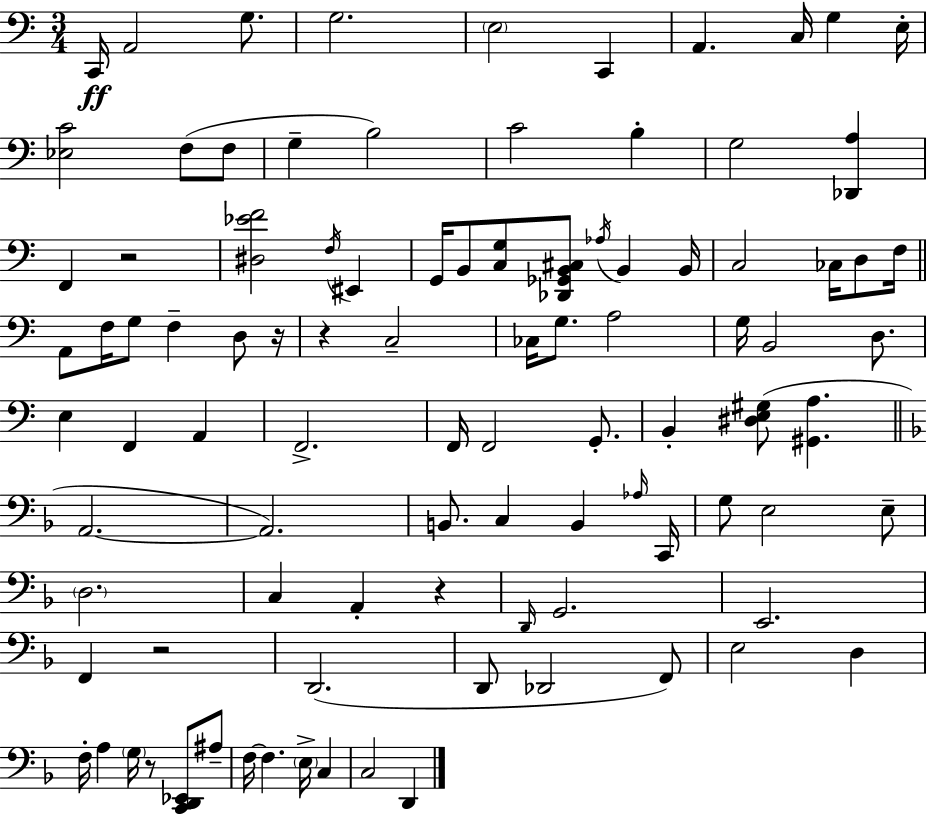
C2/s A2/h G3/e. G3/h. E3/h C2/q A2/q. C3/s G3/q E3/s [Eb3,C4]/h F3/e F3/e G3/q B3/h C4/h B3/q G3/h [Db2,A3]/q F2/q R/h [D#3,Eb4,F4]/h {F3/s} E#2/q G2/s B2/e [C3,G3]/e [Db2,Gb2,B2,C#3]/e {Ab3/s} B2/q B2/s C3/h Cb3/s D3/e F3/s A2/e F3/s G3/e F3/q D3/e R/s R/q C3/h Cb3/s G3/e. A3/h G3/s B2/h D3/e. E3/q F2/q A2/q F2/h. F2/s F2/h G2/e. B2/q [D#3,E3,G#3]/e [G#2,A3]/q. A2/h. A2/h. B2/e. C3/q B2/q {Ab3/s} C2/s G3/e E3/h E3/e D3/h. C3/q A2/q R/q {D2/s} G2/h. E2/h. F2/q R/h D2/h. D2/e Db2/h F2/e E3/h D3/q F3/s A3/q G3/s R/e [C2,D2,Eb2]/e A#3/e F3/s F3/q. E3/s C3/q C3/h D2/q